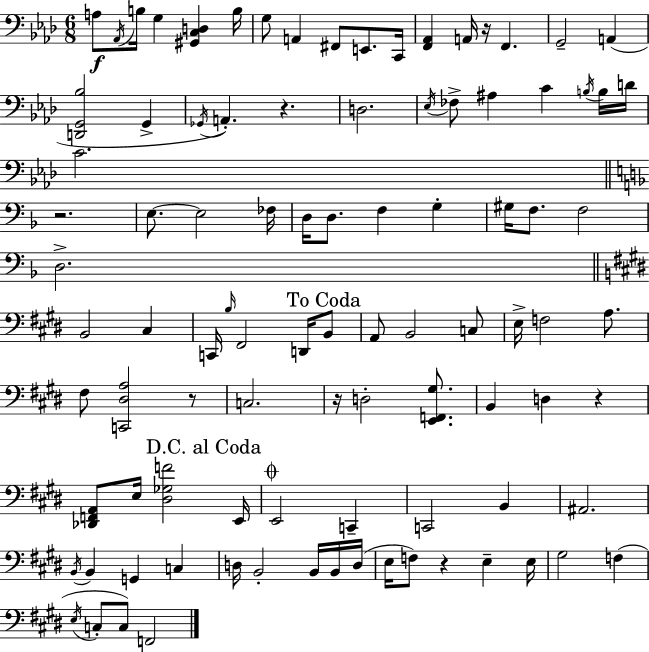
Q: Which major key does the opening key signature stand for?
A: Ab major